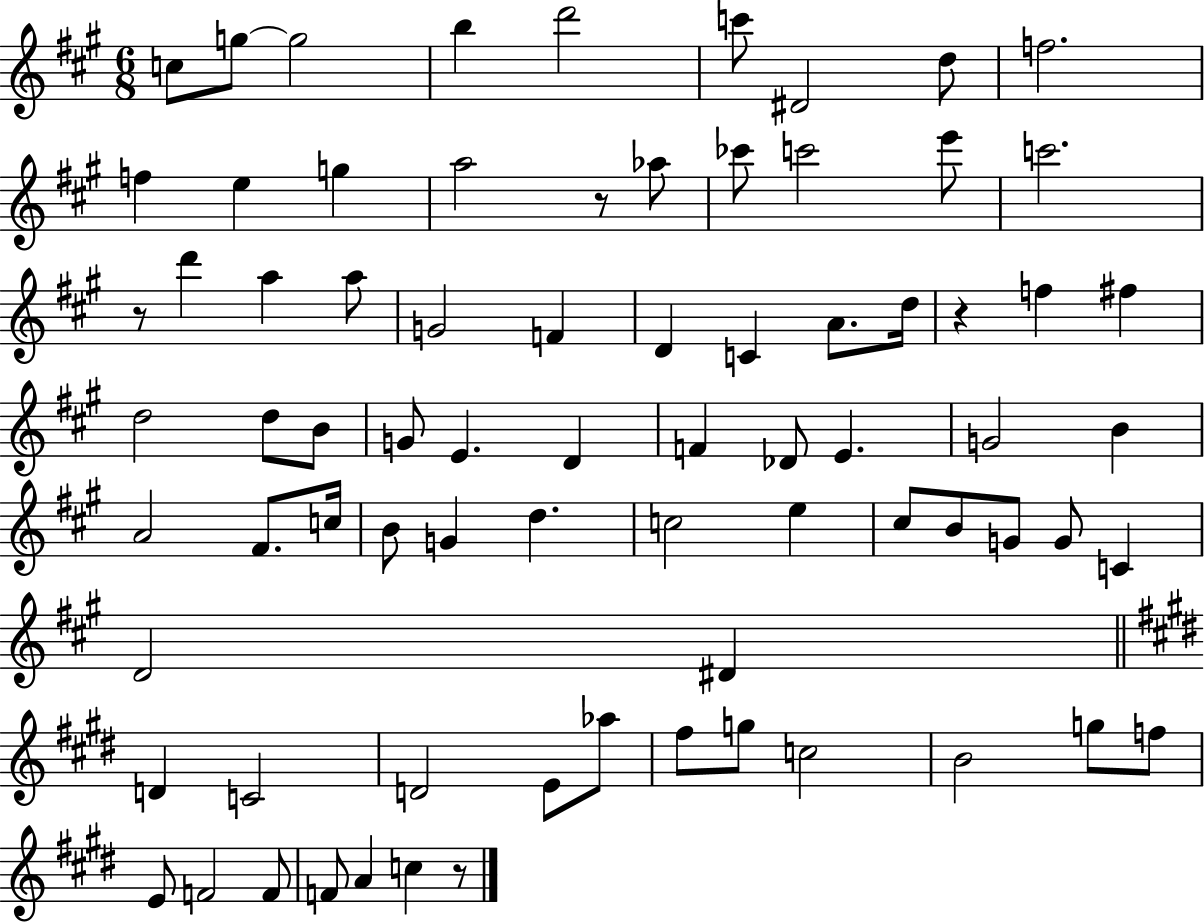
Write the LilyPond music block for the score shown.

{
  \clef treble
  \numericTimeSignature
  \time 6/8
  \key a \major
  c''8 g''8~ g''2 | b''4 d'''2 | c'''8 dis'2 d''8 | f''2. | \break f''4 e''4 g''4 | a''2 r8 aes''8 | ces'''8 c'''2 e'''8 | c'''2. | \break r8 d'''4 a''4 a''8 | g'2 f'4 | d'4 c'4 a'8. d''16 | r4 f''4 fis''4 | \break d''2 d''8 b'8 | g'8 e'4. d'4 | f'4 des'8 e'4. | g'2 b'4 | \break a'2 fis'8. c''16 | b'8 g'4 d''4. | c''2 e''4 | cis''8 b'8 g'8 g'8 c'4 | \break d'2 dis'4 | \bar "||" \break \key e \major d'4 c'2 | d'2 e'8 aes''8 | fis''8 g''8 c''2 | b'2 g''8 f''8 | \break e'8 f'2 f'8 | f'8 a'4 c''4 r8 | \bar "|."
}